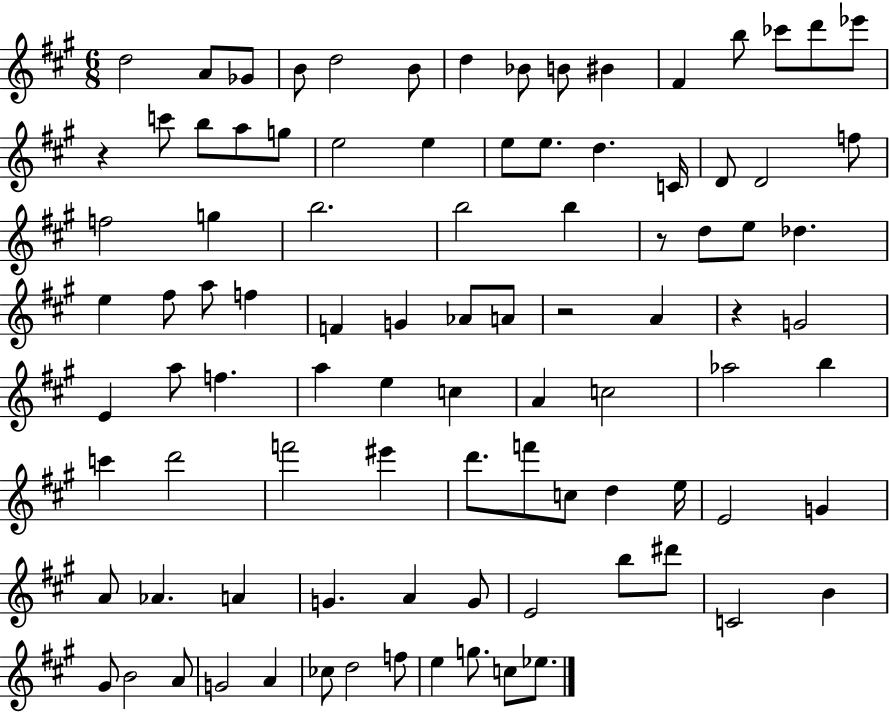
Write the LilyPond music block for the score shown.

{
  \clef treble
  \numericTimeSignature
  \time 6/8
  \key a \major
  d''2 a'8 ges'8 | b'8 d''2 b'8 | d''4 bes'8 b'8 bis'4 | fis'4 b''8 ces'''8 d'''8 ees'''8 | \break r4 c'''8 b''8 a''8 g''8 | e''2 e''4 | e''8 e''8. d''4. c'16 | d'8 d'2 f''8 | \break f''2 g''4 | b''2. | b''2 b''4 | r8 d''8 e''8 des''4. | \break e''4 fis''8 a''8 f''4 | f'4 g'4 aes'8 a'8 | r2 a'4 | r4 g'2 | \break e'4 a''8 f''4. | a''4 e''4 c''4 | a'4 c''2 | aes''2 b''4 | \break c'''4 d'''2 | f'''2 eis'''4 | d'''8. f'''8 c''8 d''4 e''16 | e'2 g'4 | \break a'8 aes'4. a'4 | g'4. a'4 g'8 | e'2 b''8 dis'''8 | c'2 b'4 | \break gis'8 b'2 a'8 | g'2 a'4 | ces''8 d''2 f''8 | e''4 g''8. c''8 ees''8. | \break \bar "|."
}